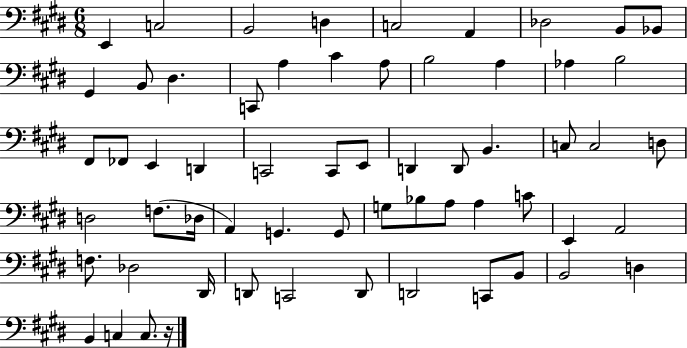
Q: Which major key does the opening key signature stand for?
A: E major